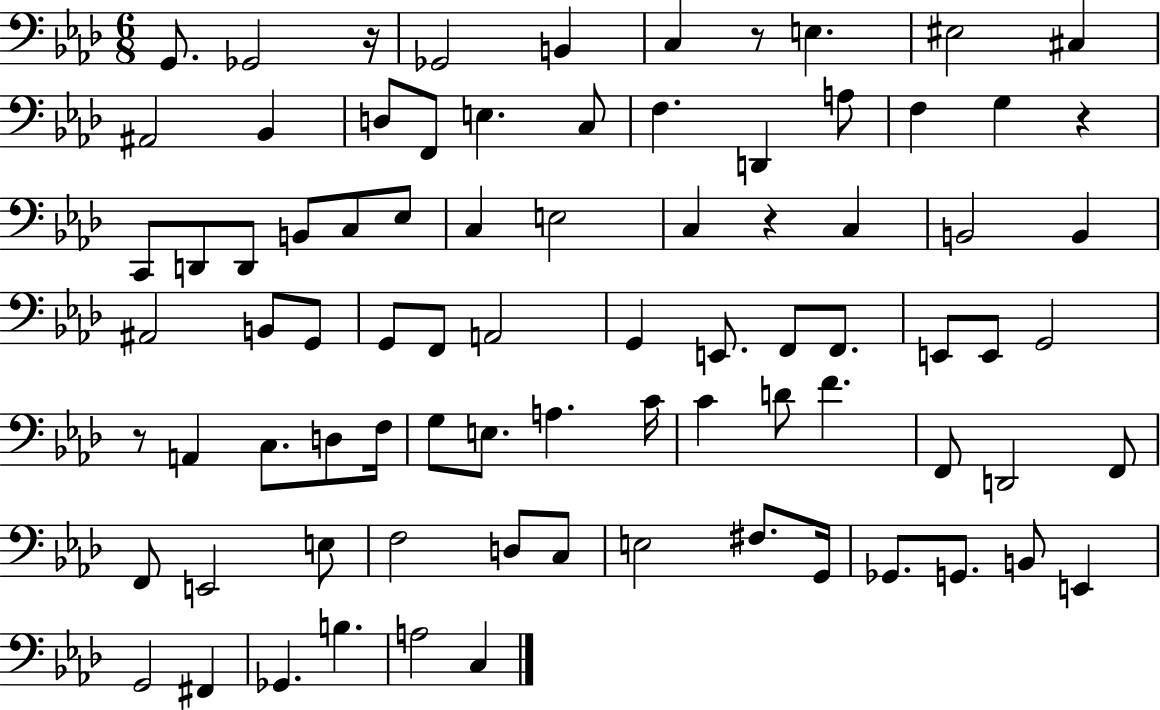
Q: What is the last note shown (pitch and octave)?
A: C3